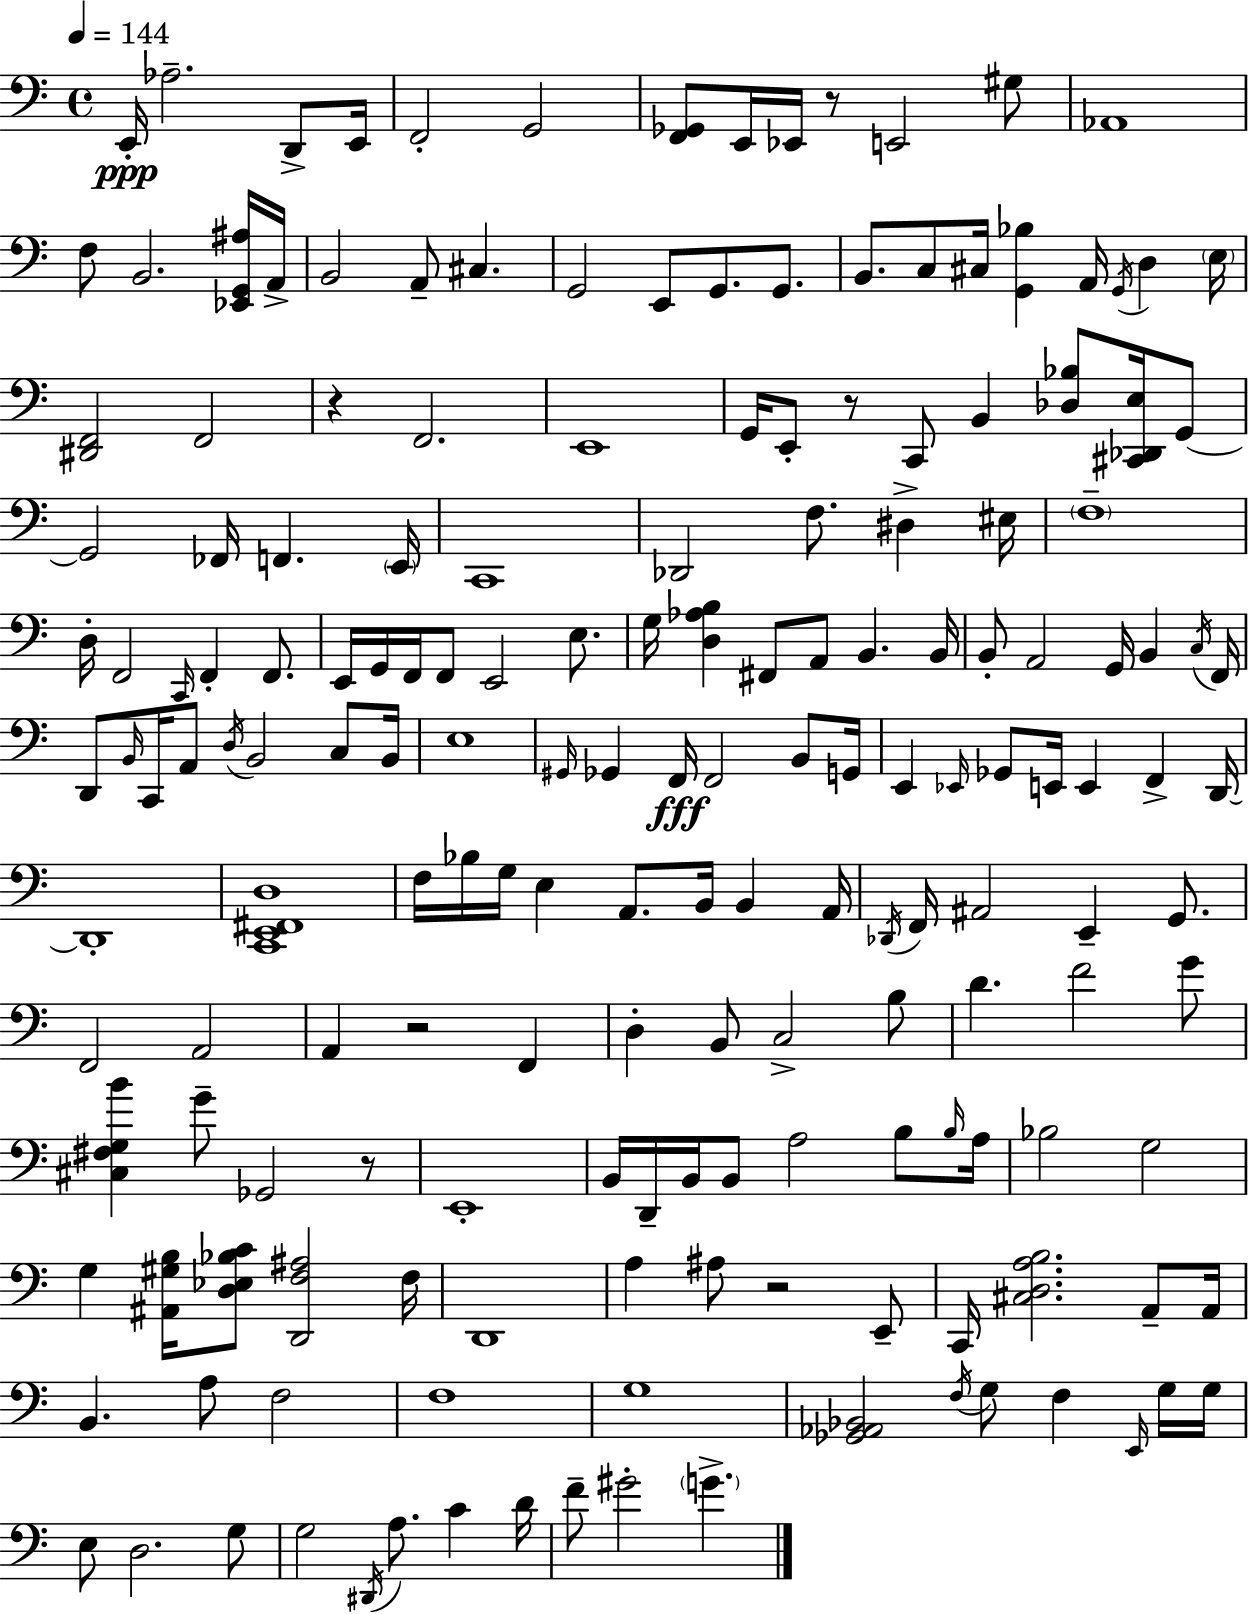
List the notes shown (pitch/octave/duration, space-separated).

E2/s Ab3/h. D2/e E2/s F2/h G2/h [F2,Gb2]/e E2/s Eb2/s R/e E2/h G#3/e Ab2/w F3/e B2/h. [Eb2,G2,A#3]/s A2/s B2/h A2/e C#3/q. G2/h E2/e G2/e. G2/e. B2/e. C3/e C#3/s [G2,Bb3]/q A2/s {G2/s} D3/q E3/s [D#2,F2]/h F2/h R/q F2/h. E2/w G2/s E2/e R/e C2/e B2/q [Db3,Bb3]/e [C#2,Db2,E3]/s G2/e G2/h Fb2/s F2/q. E2/s C2/w Db2/h F3/e. D#3/q E#3/s F3/w D3/s F2/h {C2/s} F2/q F2/e. E2/s G2/s F2/s F2/e E2/h E3/e. G3/s [D3,Ab3,B3]/q F#2/e A2/e B2/q. B2/s B2/e A2/h G2/s B2/q {C3/s} F2/s D2/e {B2/s} C2/s A2/e {D3/s} B2/h C3/e B2/s E3/w {G#2/s} Gb2/q F2/s F2/h B2/e G2/s E2/q {Eb2/s} Gb2/e E2/s E2/q F2/q D2/s D2/w [C2,E2,F#2,D3]/w F3/s Bb3/s G3/s E3/q A2/e. B2/s B2/q A2/s {Db2/s} F2/s A#2/h E2/q G2/e. F2/h A2/h A2/q R/h F2/q D3/q B2/e C3/h B3/e D4/q. F4/h G4/e [C#3,F#3,G3,B4]/q G4/e Gb2/h R/e E2/w B2/s D2/s B2/s B2/e A3/h B3/e {B3/s} A3/s Bb3/h G3/h G3/q [A#2,G#3,B3]/s [D3,Eb3,Bb3,C4]/e [D2,F3,A#3]/h F3/s D2/w A3/q A#3/e R/h E2/e C2/s [C#3,D3,A3,B3]/h. A2/e A2/s B2/q. A3/e F3/h F3/w G3/w [Gb2,Ab2,Bb2]/h {F3/s} G3/e F3/q {E2/s} G3/s G3/s E3/e D3/h. G3/e G3/h {D#2/s} A3/e. C4/q D4/s F4/e G#4/h G4/q.